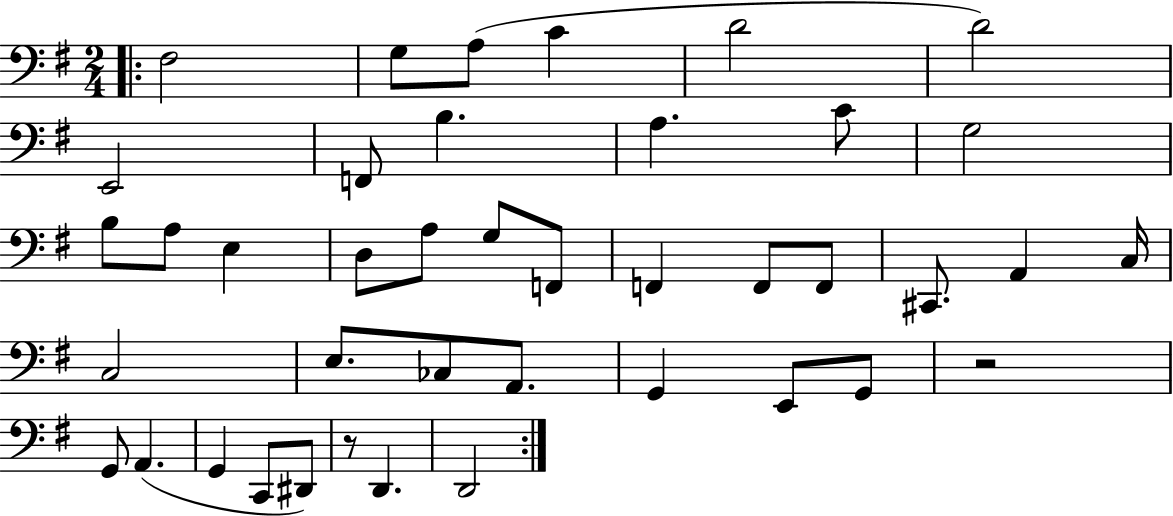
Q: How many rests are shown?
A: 2